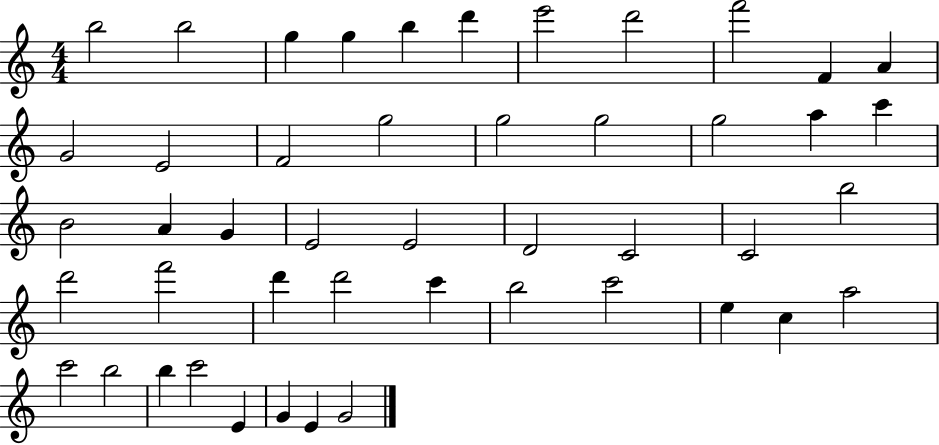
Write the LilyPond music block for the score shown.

{
  \clef treble
  \numericTimeSignature
  \time 4/4
  \key c \major
  b''2 b''2 | g''4 g''4 b''4 d'''4 | e'''2 d'''2 | f'''2 f'4 a'4 | \break g'2 e'2 | f'2 g''2 | g''2 g''2 | g''2 a''4 c'''4 | \break b'2 a'4 g'4 | e'2 e'2 | d'2 c'2 | c'2 b''2 | \break d'''2 f'''2 | d'''4 d'''2 c'''4 | b''2 c'''2 | e''4 c''4 a''2 | \break c'''2 b''2 | b''4 c'''2 e'4 | g'4 e'4 g'2 | \bar "|."
}